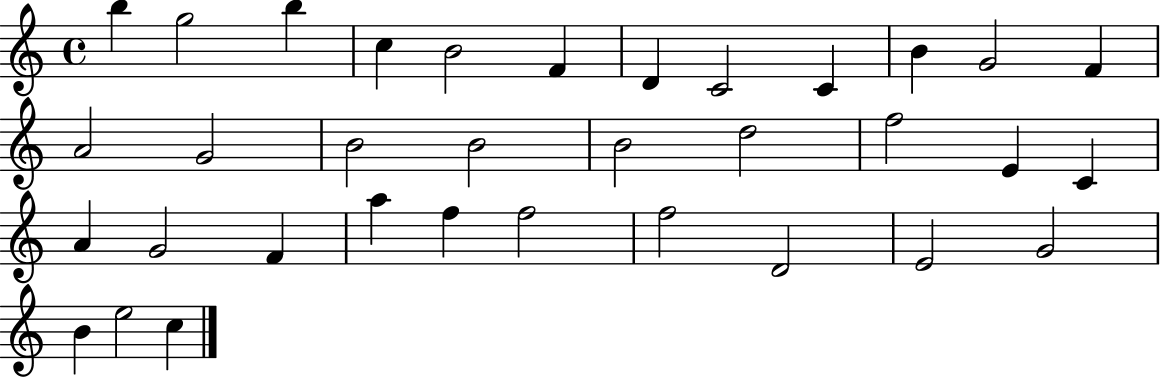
B5/q G5/h B5/q C5/q B4/h F4/q D4/q C4/h C4/q B4/q G4/h F4/q A4/h G4/h B4/h B4/h B4/h D5/h F5/h E4/q C4/q A4/q G4/h F4/q A5/q F5/q F5/h F5/h D4/h E4/h G4/h B4/q E5/h C5/q